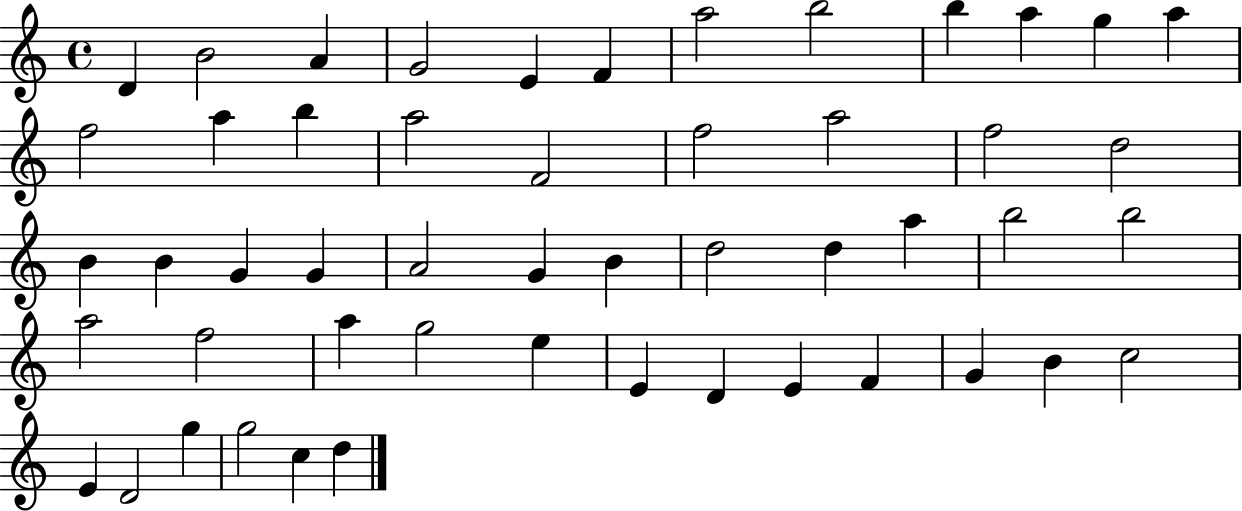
D4/q B4/h A4/q G4/h E4/q F4/q A5/h B5/h B5/q A5/q G5/q A5/q F5/h A5/q B5/q A5/h F4/h F5/h A5/h F5/h D5/h B4/q B4/q G4/q G4/q A4/h G4/q B4/q D5/h D5/q A5/q B5/h B5/h A5/h F5/h A5/q G5/h E5/q E4/q D4/q E4/q F4/q G4/q B4/q C5/h E4/q D4/h G5/q G5/h C5/q D5/q